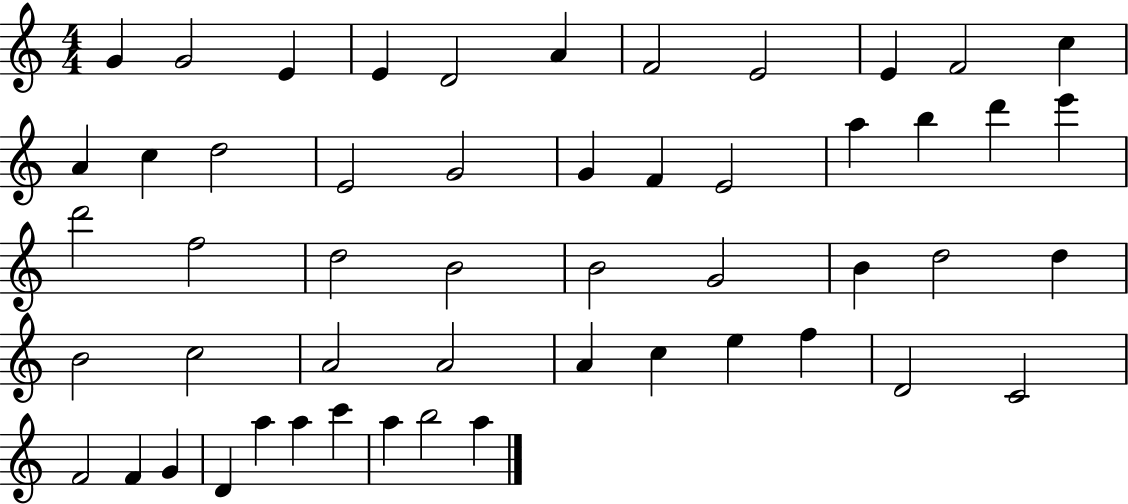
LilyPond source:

{
  \clef treble
  \numericTimeSignature
  \time 4/4
  \key c \major
  g'4 g'2 e'4 | e'4 d'2 a'4 | f'2 e'2 | e'4 f'2 c''4 | \break a'4 c''4 d''2 | e'2 g'2 | g'4 f'4 e'2 | a''4 b''4 d'''4 e'''4 | \break d'''2 f''2 | d''2 b'2 | b'2 g'2 | b'4 d''2 d''4 | \break b'2 c''2 | a'2 a'2 | a'4 c''4 e''4 f''4 | d'2 c'2 | \break f'2 f'4 g'4 | d'4 a''4 a''4 c'''4 | a''4 b''2 a''4 | \bar "|."
}